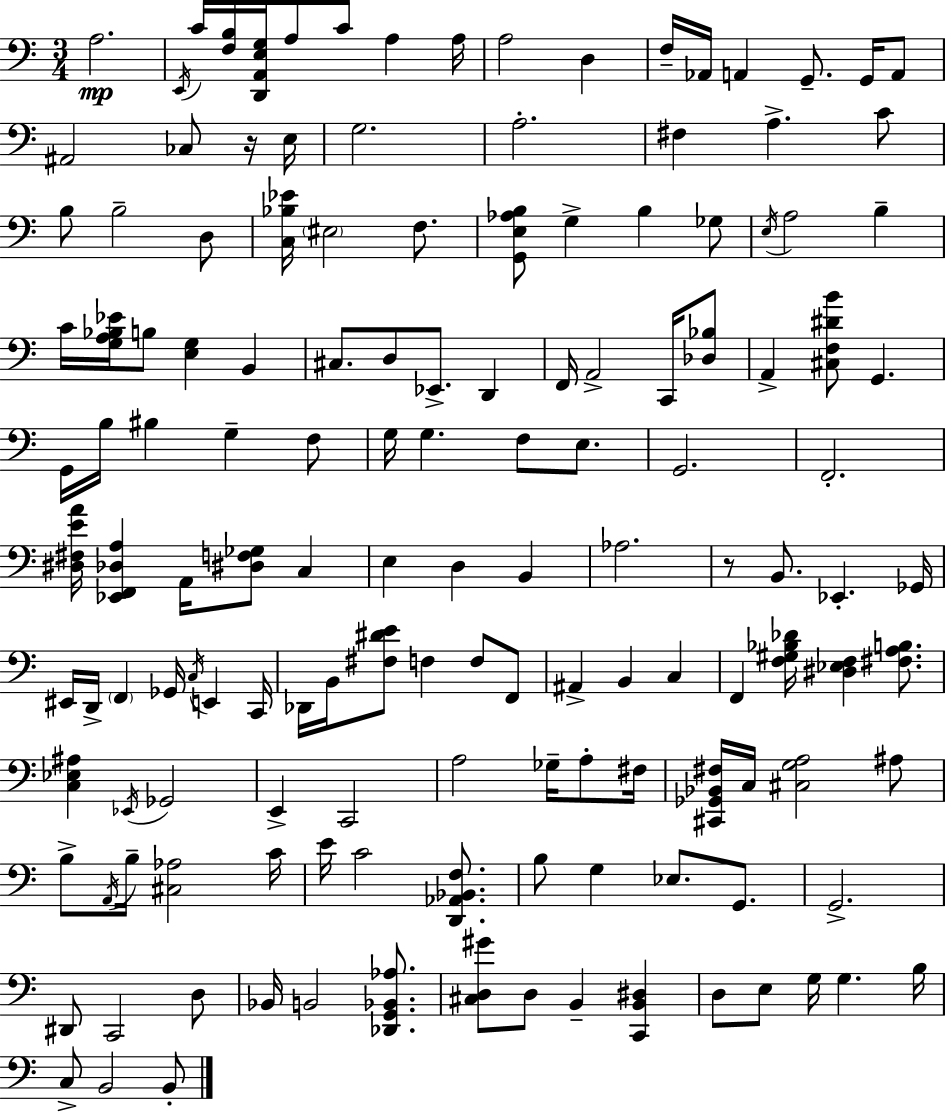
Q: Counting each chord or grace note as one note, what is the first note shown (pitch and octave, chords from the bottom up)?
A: A3